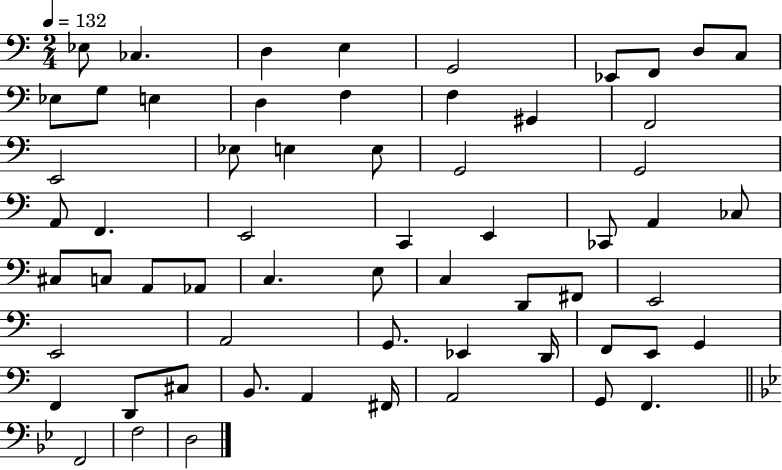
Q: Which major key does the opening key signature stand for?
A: C major